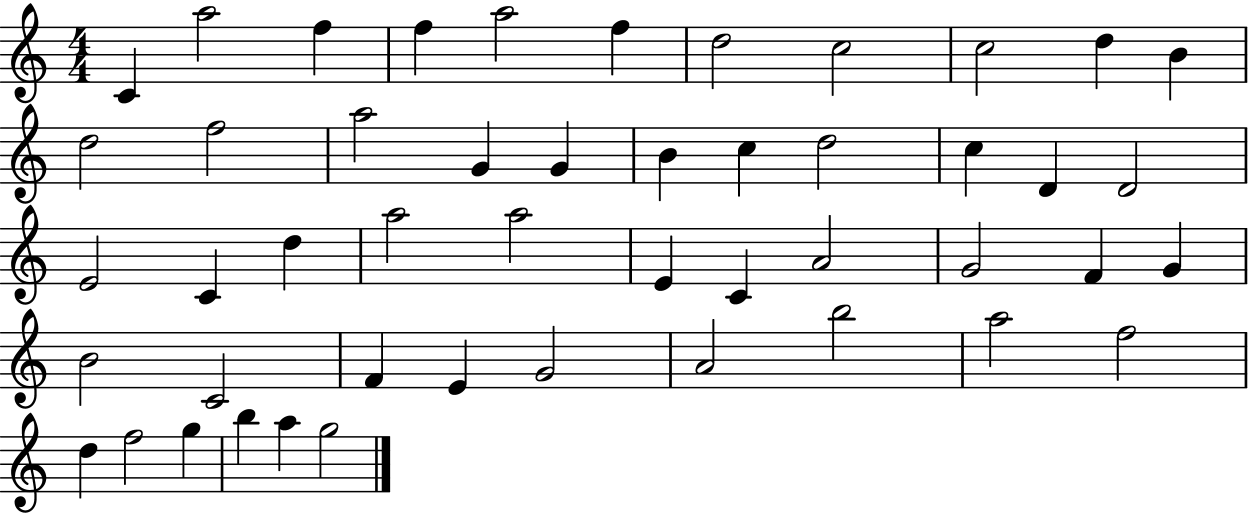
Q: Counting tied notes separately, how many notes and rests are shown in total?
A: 48